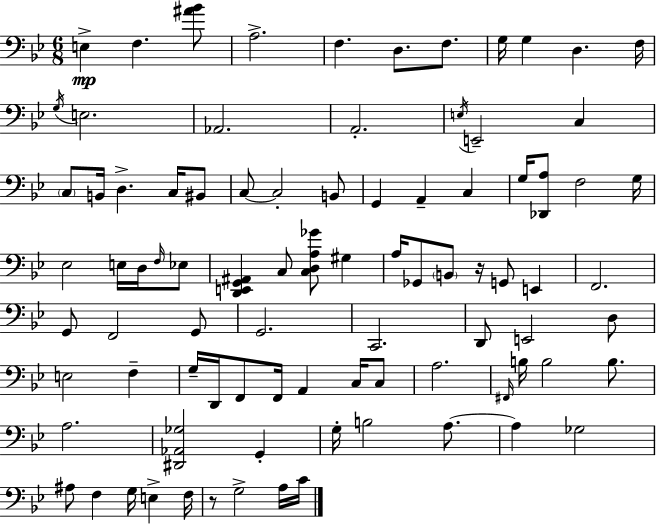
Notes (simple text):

E3/q F3/q. [A#4,Bb4]/e A3/h. F3/q. D3/e. F3/e. G3/s G3/q D3/q. F3/s {G3/s} E3/h. Ab2/h. A2/h. {E3/s} E2/h C3/q C3/e B2/s D3/q. C3/s B#2/e C3/e C3/h B2/e G2/q A2/q C3/q G3/s [Db2,A3]/e F3/h G3/s Eb3/h E3/s D3/s {F3/s} Eb3/e [D2,E2,G2,A#2]/q C3/e [C3,D3,A3,Gb4]/e G#3/q A3/s Gb2/e B2/e R/s G2/e E2/q F2/h. G2/e F2/h G2/e G2/h. C2/h. D2/e E2/h D3/e E3/h F3/q G3/s D2/s F2/e F2/s A2/q C3/s C3/e A3/h. {F#2/s} B3/s B3/h B3/e. A3/h. [D#2,Ab2,Gb3]/h G2/q G3/s B3/h A3/e. A3/q Gb3/h A#3/e F3/q G3/s E3/q F3/s R/e G3/h A3/s C4/s